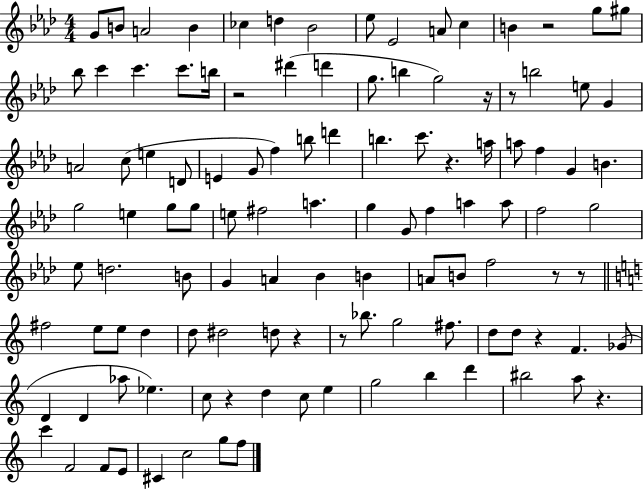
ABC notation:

X:1
T:
M:4/4
L:1/8
K:Ab
G =B =A4 =B2 | _c2 =d2 B4 | e E4 =A c2 | =B2 z4 g ^g |
b c'2 c'3 c'3/2 =b/2 | z4 (^d'2 =d'2 | g3/2 =b2 g4) z/2 | z =b4 =e G2 |
=A4 (c =e2 =D | =E2 G f2) =b =d'2 | =b3 c'3/2 z3 =a/2 | =a f2 G2 =B3 |
g4 =e2 g g | =e ^f4 =a3 | g2 G f2 =a2 =a | f4 g4 |
e =d6 =B | G2 =A2 B2 =B2 | =A =B f4 z z ||
K:Am
^f4 e e d2 | d ^d4 =d z2 | z _b3/2 g4 ^f3/2 | d d z2 F3 (_G |
D2 D2 _a _e3) | c z2 d2 c e2 | g4 b2 d'2 | ^b4 a z3 |
c'2 F4 F E | ^C2 =c4 g f |]